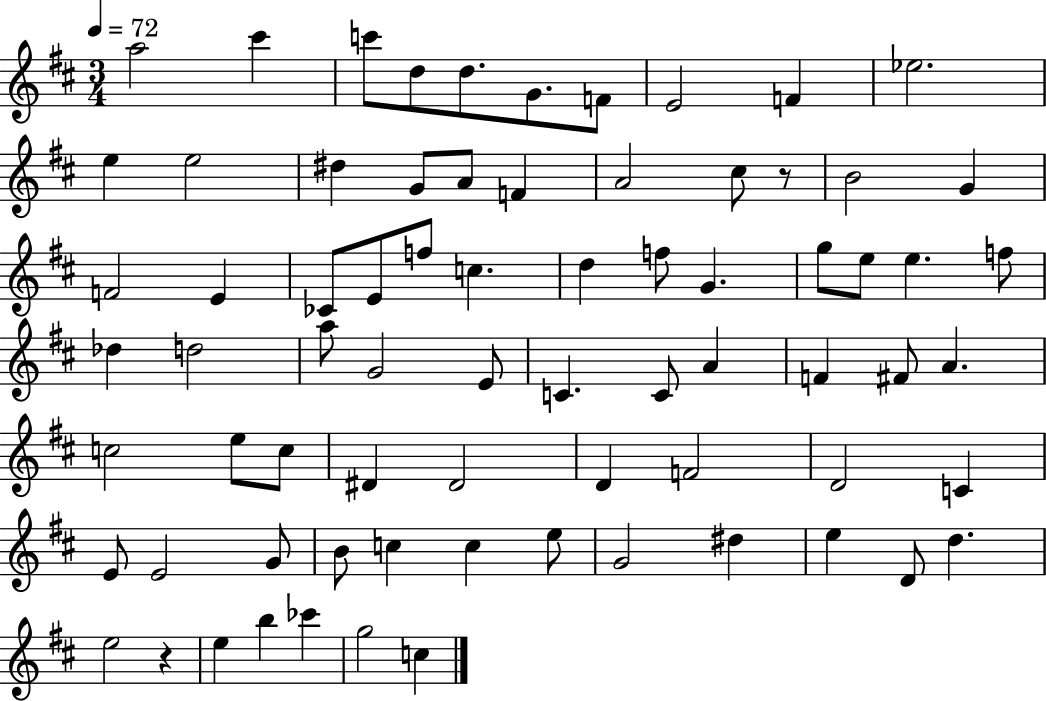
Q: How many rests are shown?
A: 2